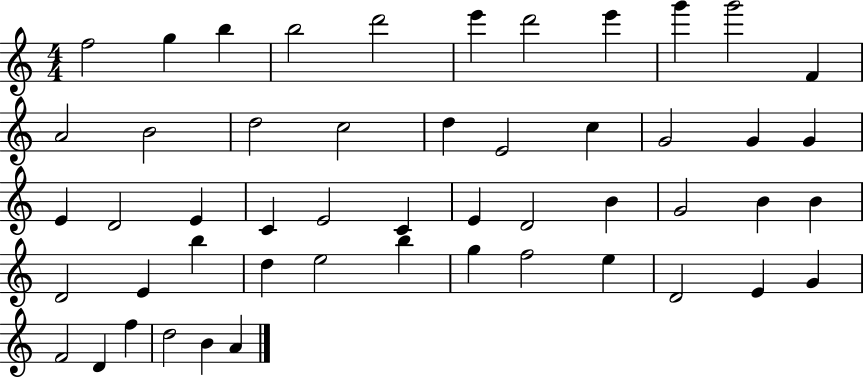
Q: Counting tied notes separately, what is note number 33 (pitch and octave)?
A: B4